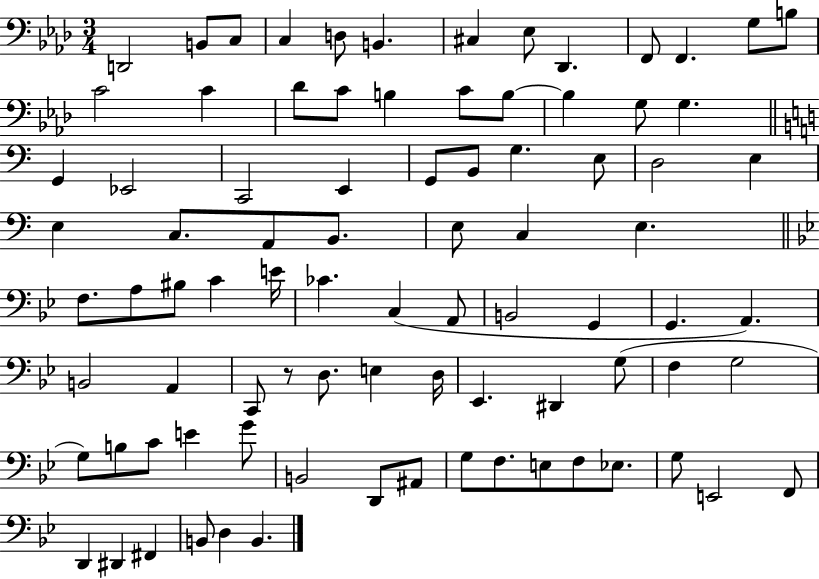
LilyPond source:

{
  \clef bass
  \numericTimeSignature
  \time 3/4
  \key aes \major
  d,2 b,8 c8 | c4 d8 b,4. | cis4 ees8 des,4. | f,8 f,4. g8 b8 | \break c'2 c'4 | des'8 c'8 b4 c'8 b8~ | b4 g8 g4. | \bar "||" \break \key c \major g,4 ees,2 | c,2 e,4 | g,8 b,8 g4. e8 | d2 e4 | \break e4 c8. a,8 b,8. | e8 c4 e4. | \bar "||" \break \key bes \major f8. a8 bis8 c'4 e'16 | ces'4. c4( a,8 | b,2 g,4 | g,4. a,4.) | \break b,2 a,4 | c,8 r8 d8. e4 d16 | ees,4. dis,4 g8( | f4 g2 | \break g8) b8 c'8 e'4 g'8 | b,2 d,8 ais,8 | g8 f8. e8 f8 ees8. | g8 e,2 f,8 | \break d,4 dis,4 fis,4 | b,8 d4 b,4. | \bar "|."
}